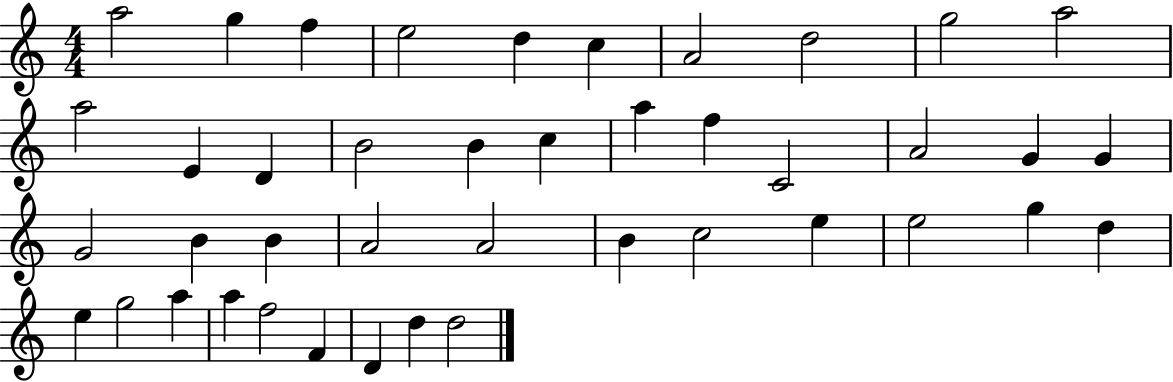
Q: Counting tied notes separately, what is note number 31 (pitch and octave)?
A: E5